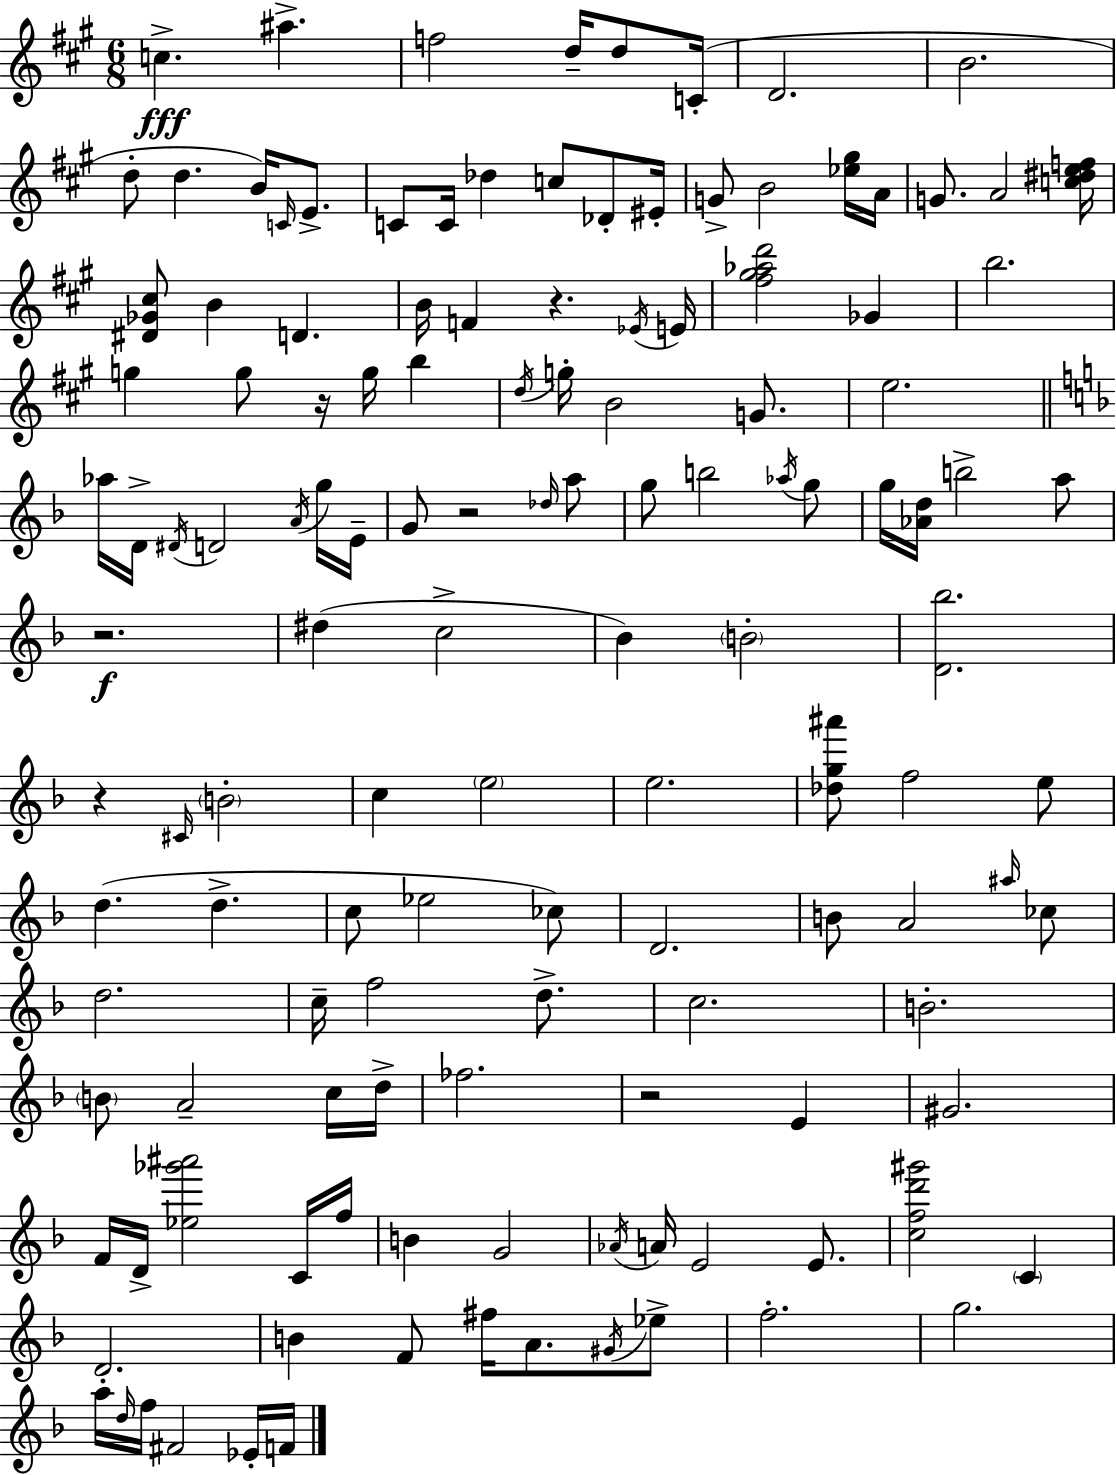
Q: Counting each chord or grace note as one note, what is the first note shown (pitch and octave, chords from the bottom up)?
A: C5